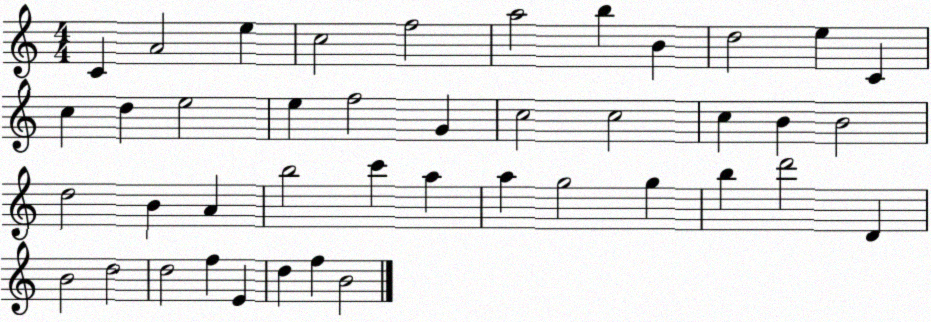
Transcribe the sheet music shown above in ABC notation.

X:1
T:
M:4/4
L:1/8
K:C
C2 A4 e2 | c4 f4 | a4 b2 B2 | d4 e2 C2 |
c2 d2 e4 | e2 f4 G2 | c4 c4 | c2 B2 B4 |
d4 B2 A2 | b4 c'2 a2 | a2 g4 g2 | b2 d'4 D2 |
B4 d4 | d4 f2 E2 | d2 f2 B4 |]